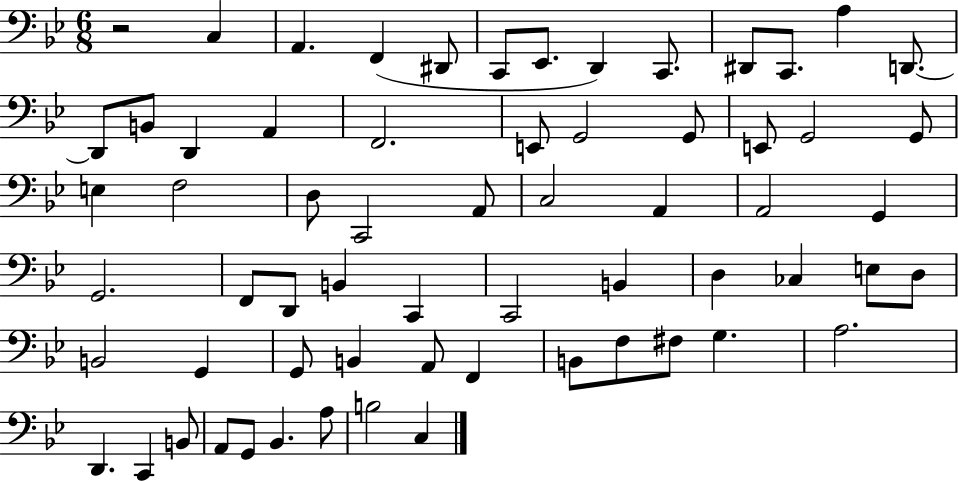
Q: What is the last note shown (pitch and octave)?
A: C3